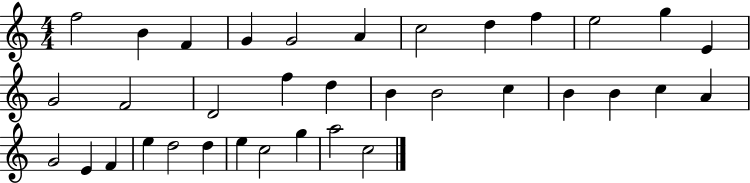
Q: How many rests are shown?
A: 0